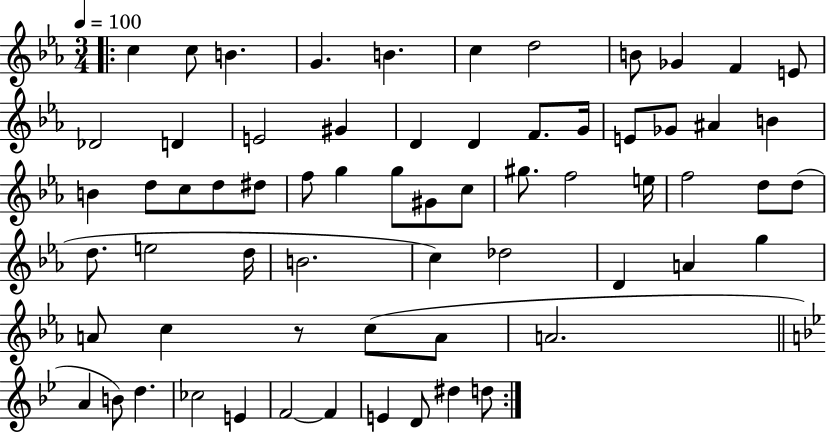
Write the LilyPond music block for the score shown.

{
  \clef treble
  \numericTimeSignature
  \time 3/4
  \key ees \major
  \tempo 4 = 100
  \repeat volta 2 { \bar ".|:" c''4 c''8 b'4. | g'4. b'4. | c''4 d''2 | b'8 ges'4 f'4 e'8 | \break des'2 d'4 | e'2 gis'4 | d'4 d'4 f'8. g'16 | e'8 ges'8 ais'4 b'4 | \break b'4 d''8 c''8 d''8 dis''8 | f''8 g''4 g''8 gis'8 c''8 | gis''8. f''2 e''16 | f''2 d''8 d''8( | \break d''8. e''2 d''16 | b'2. | c''4) des''2 | d'4 a'4 g''4 | \break a'8 c''4 r8 c''8( a'8 | a'2. | \bar "||" \break \key bes \major a'4 b'8) d''4. | ces''2 e'4 | f'2~ f'4 | e'4 d'8 dis''4 d''8 | \break }
}